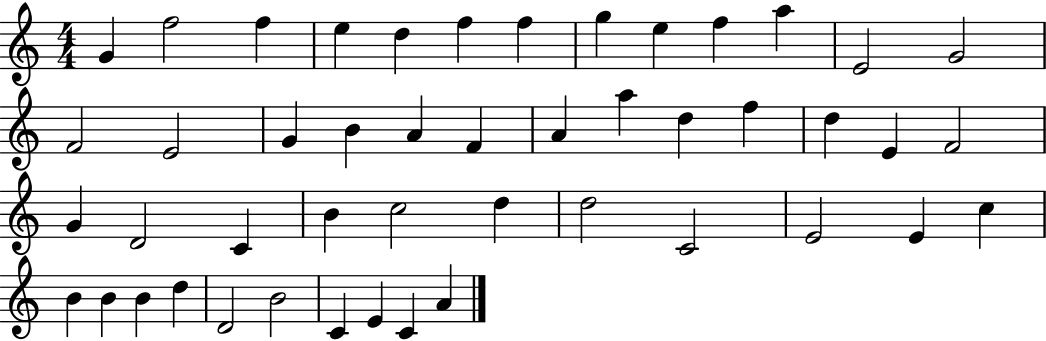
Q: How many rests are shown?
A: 0